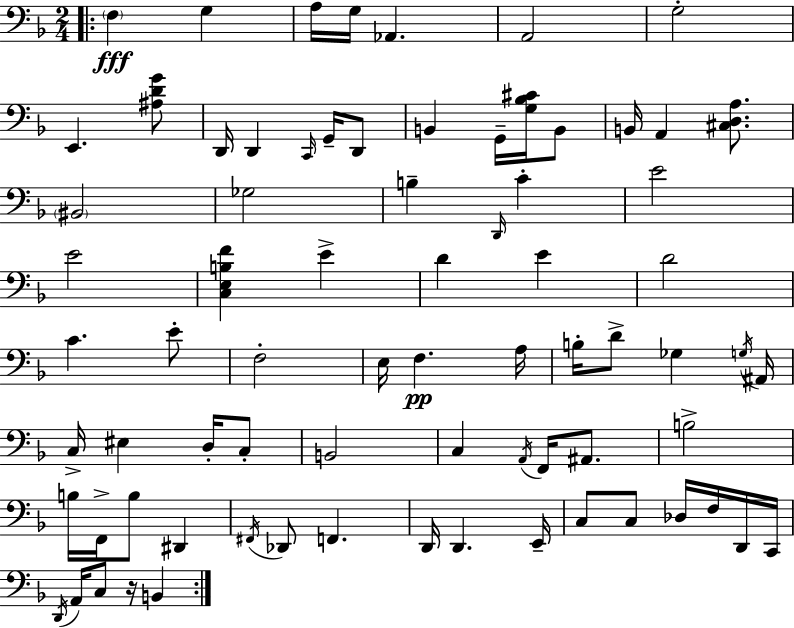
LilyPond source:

{
  \clef bass
  \numericTimeSignature
  \time 2/4
  \key d \minor
  \repeat volta 2 { \bar ".|:" \parenthesize f4\fff g4 | a16 g16 aes,4. | a,2 | g2-. | \break e,4. <ais d' g'>8 | d,16 d,4 \grace { c,16 } g,16-- d,8 | b,4 g,16-- <g bes cis'>16 b,8 | b,16 a,4 <cis d a>8. | \break \parenthesize bis,2 | ges2 | b4-- \grace { d,16 } c'4-. | e'2 | \break e'2 | <c e b f'>4 e'4-> | d'4 e'4 | d'2 | \break c'4. e'8-. | f2-. | e16 f4.\pp a16 | b16-. d'8-> ges4 \acciaccatura { g16 } ais,16 | \break c16-> eis4 d16-. c8-. | b,2 | c4 \acciaccatura { a,16 } f,16 ais,8. | b2-> | \break b16 f,16-> b8 dis,4 | \acciaccatura { fis,16 } des,8 f,4. | d,16 d,4. e,16-- | c8 c8 des16 f16 d,16 c,16 | \break \acciaccatura { d,16 } a,16 c8 r16 b,4 | }
}